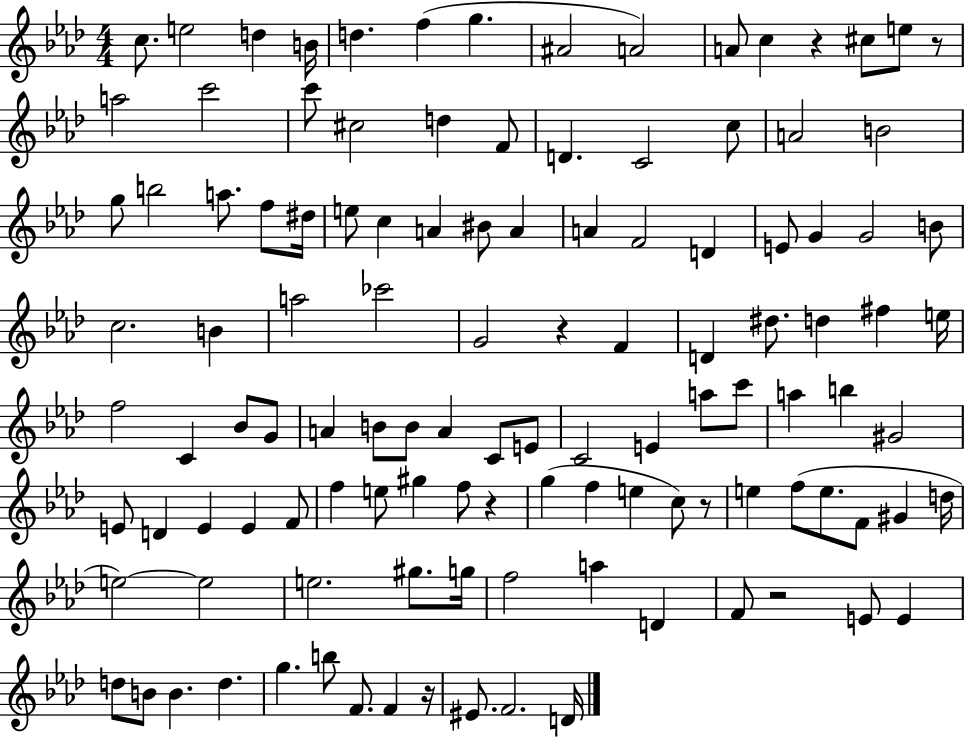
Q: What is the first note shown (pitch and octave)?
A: C5